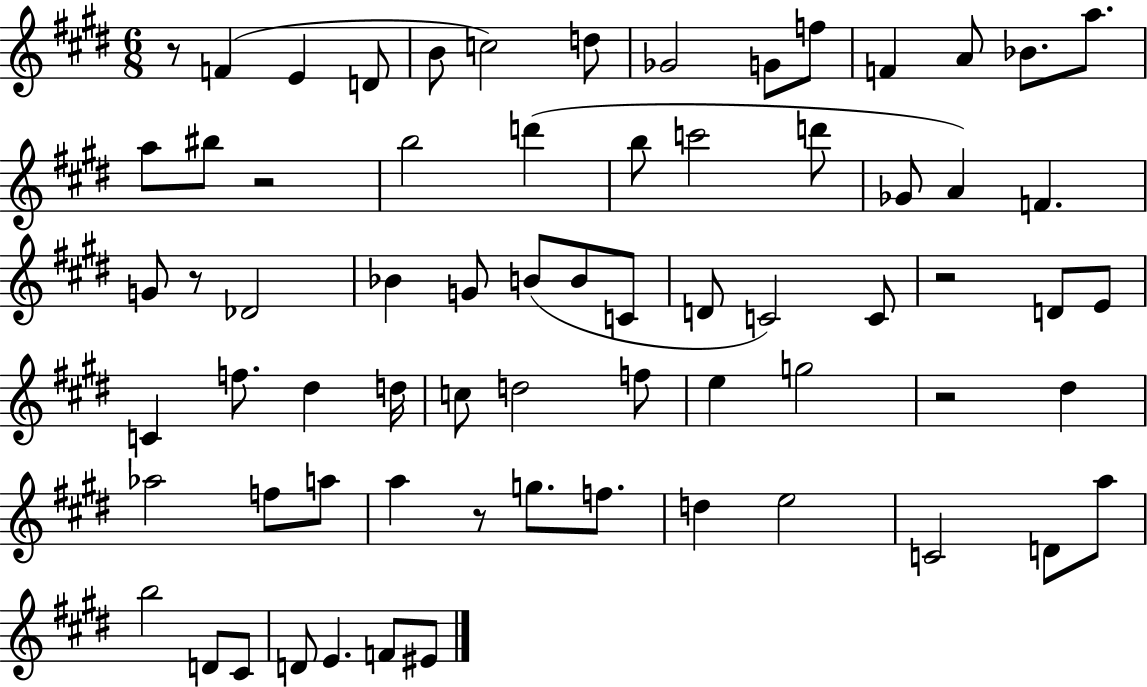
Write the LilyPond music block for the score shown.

{
  \clef treble
  \numericTimeSignature
  \time 6/8
  \key e \major
  r8 f'4( e'4 d'8 | b'8 c''2) d''8 | ges'2 g'8 f''8 | f'4 a'8 bes'8. a''8. | \break a''8 bis''8 r2 | b''2 d'''4( | b''8 c'''2 d'''8 | ges'8 a'4) f'4. | \break g'8 r8 des'2 | bes'4 g'8 b'8( b'8 c'8 | d'8 c'2) c'8 | r2 d'8 e'8 | \break c'4 f''8. dis''4 d''16 | c''8 d''2 f''8 | e''4 g''2 | r2 dis''4 | \break aes''2 f''8 a''8 | a''4 r8 g''8. f''8. | d''4 e''2 | c'2 d'8 a''8 | \break b''2 d'8 cis'8 | d'8 e'4. f'8 eis'8 | \bar "|."
}